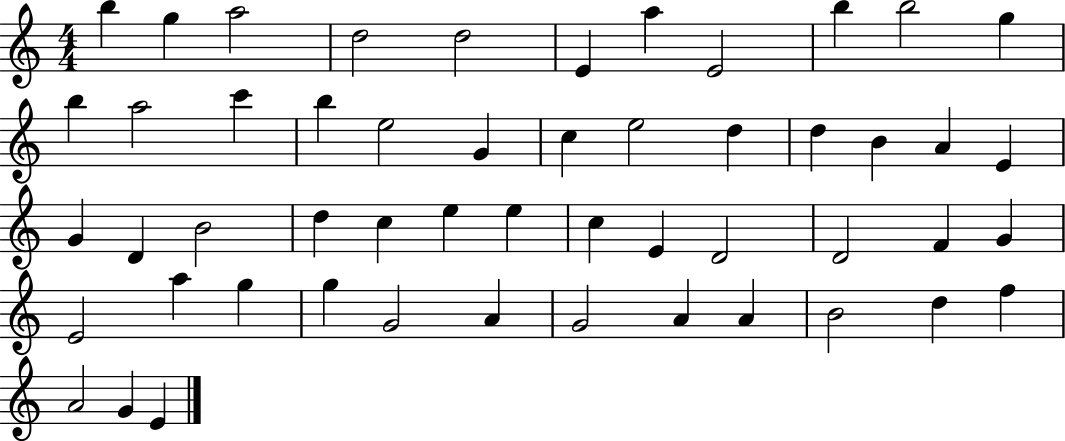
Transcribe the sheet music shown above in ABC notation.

X:1
T:
M:4/4
L:1/8
K:C
b2 g2 a4 | d4 d4 | E2 a2 E4 | b2 b4 g2 |
b2 a4 c'2 | b2 e4 G2 | c2 e4 d2 | d2 B2 A2 E2 |
G2 D2 B4 | d2 c2 e2 e2 | c2 E2 D4 | D4 F2 G2 |
E4 a2 g2 | g2 G4 A2 | G4 A2 A2 | B4 d2 f2 |
A4 G2 E2 |]